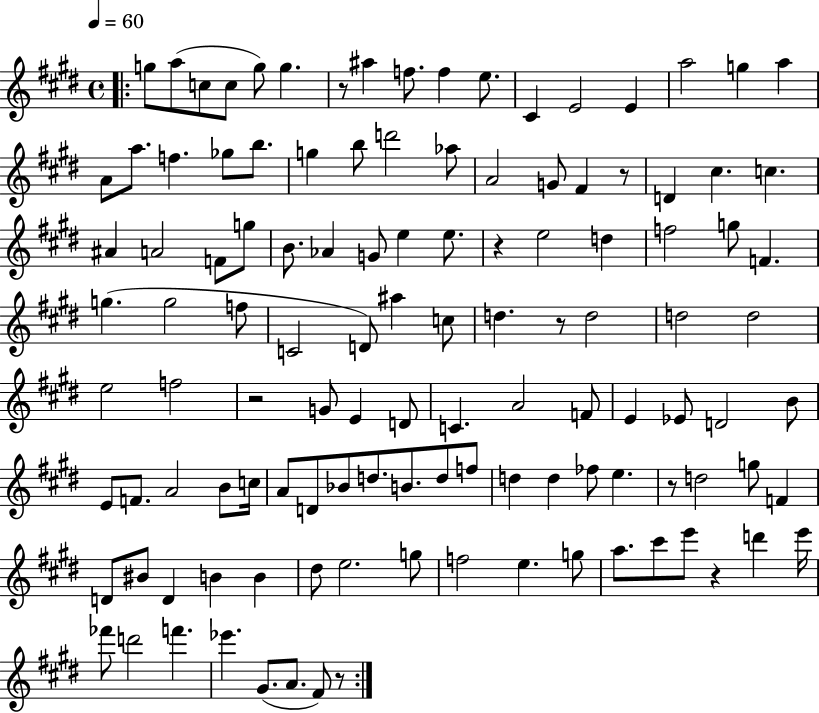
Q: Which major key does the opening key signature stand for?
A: E major